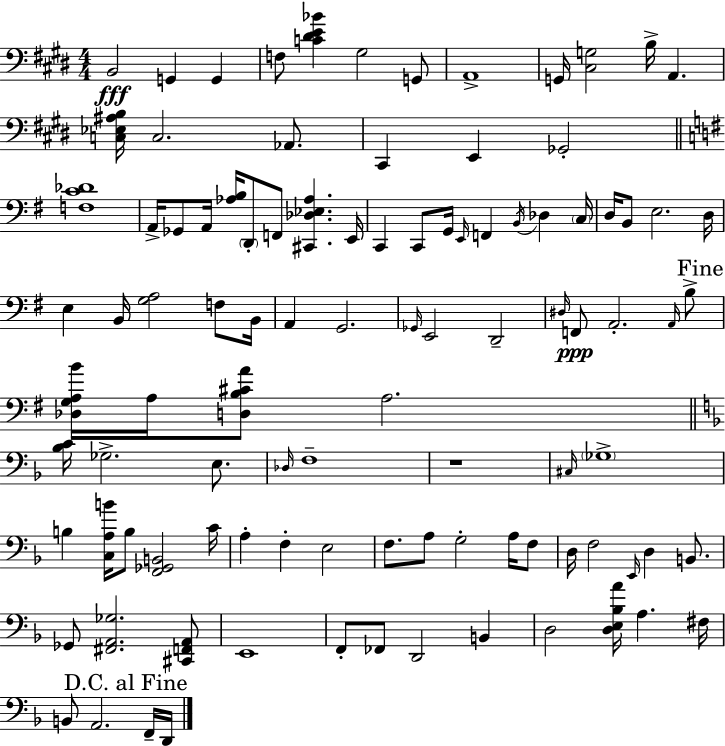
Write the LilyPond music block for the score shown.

{
  \clef bass
  \numericTimeSignature
  \time 4/4
  \key e \major
  b,2\fff g,4 g,4 | f8 <c' dis' e' bes'>4 gis2 g,8 | a,1-> | g,16 <cis g>2 b16-> a,4. | \break <c ees ais b>16 c2. aes,8. | cis,4 e,4 ges,2-. | \bar "||" \break \key e \minor <f c' des'>1 | a,16-> ges,8 a,16 <aes b>16 \parenthesize d,8-. f,8 <cis, des ees aes>4. e,16 | c,4 c,8 g,16 \grace { e,16 } f,4 \acciaccatura { b,16 } des4 \parenthesize c16 | d16 b,8 e2. d16 | \break e4 b,16 <g a>2 f8 b,16 | a,4 g,2. | \grace { ges,16 } e,2 d,2-- | \grace { dis16 } f,8\ppp a,2.-. \grace { a,16 } b8-> | \break \once \override Score.RehearsalMark.break-visibility = #begin-of-line-invisible \once \override Score.RehearsalMark.self-alignment-X = #RIGHT \mark "Fine" <des g a b'>16 a16 <d b cis' a'>8 a2. | \bar "||" \break \key f \major <bes c'>16 ges2.-> e8. | \grace { des16 } f1-- | r1 | \grace { cis16 } \parenthesize ges1-> | \break b4 <c a b'>16 b8 <f, ges, b,>2 c'16 | a4-. f4-. e2 | f8. a8 g2-. a16 f8 | d16 f2 \grace { e,16 } d4 b,8. | \break ges,8 <fis, a, ges>2. <cis, f, a,>8 | e,1 | f,8-. fes,8 d,2 b,4 | d2 <d e bes a'>16 a4. fis16 | \break b,8 a,2. f,16-- d,16 | \once \override Score.RehearsalMark.break-visibility = #begin-of-line-invisible \once \override Score.RehearsalMark.self-alignment-X = #RIGHT \mark "D.C. al Fine" \bar "|."
}